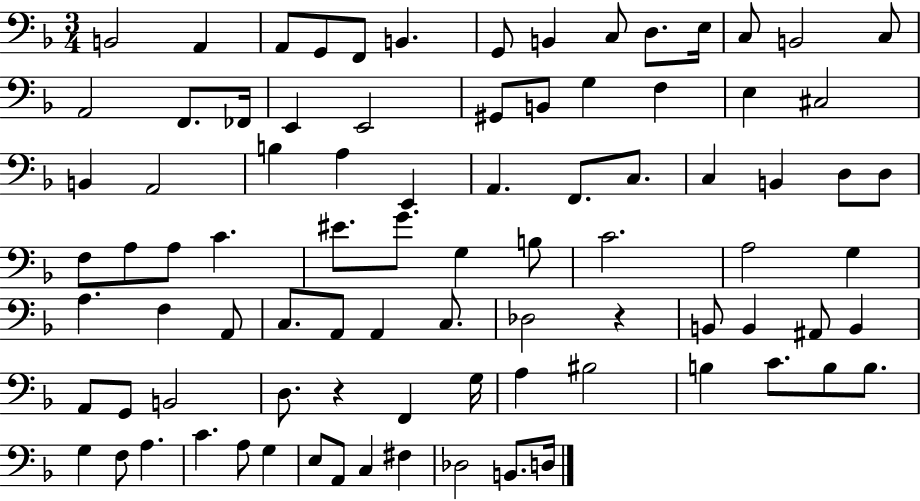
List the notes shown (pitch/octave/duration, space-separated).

B2/h A2/q A2/e G2/e F2/e B2/q. G2/e B2/q C3/e D3/e. E3/s C3/e B2/h C3/e A2/h F2/e. Fb2/s E2/q E2/h G#2/e B2/e G3/q F3/q E3/q C#3/h B2/q A2/h B3/q A3/q E2/q A2/q. F2/e. C3/e. C3/q B2/q D3/e D3/e F3/e A3/e A3/e C4/q. E#4/e. G4/e. G3/q B3/e C4/h. A3/h G3/q A3/q. F3/q A2/e C3/e. A2/e A2/q C3/e. Db3/h R/q B2/e B2/q A#2/e B2/q A2/e G2/e B2/h D3/e. R/q F2/q G3/s A3/q B#3/h B3/q C4/e. B3/e B3/e. G3/q F3/e A3/q. C4/q. A3/e G3/q E3/e A2/e C3/q F#3/q Db3/h B2/e. D3/s